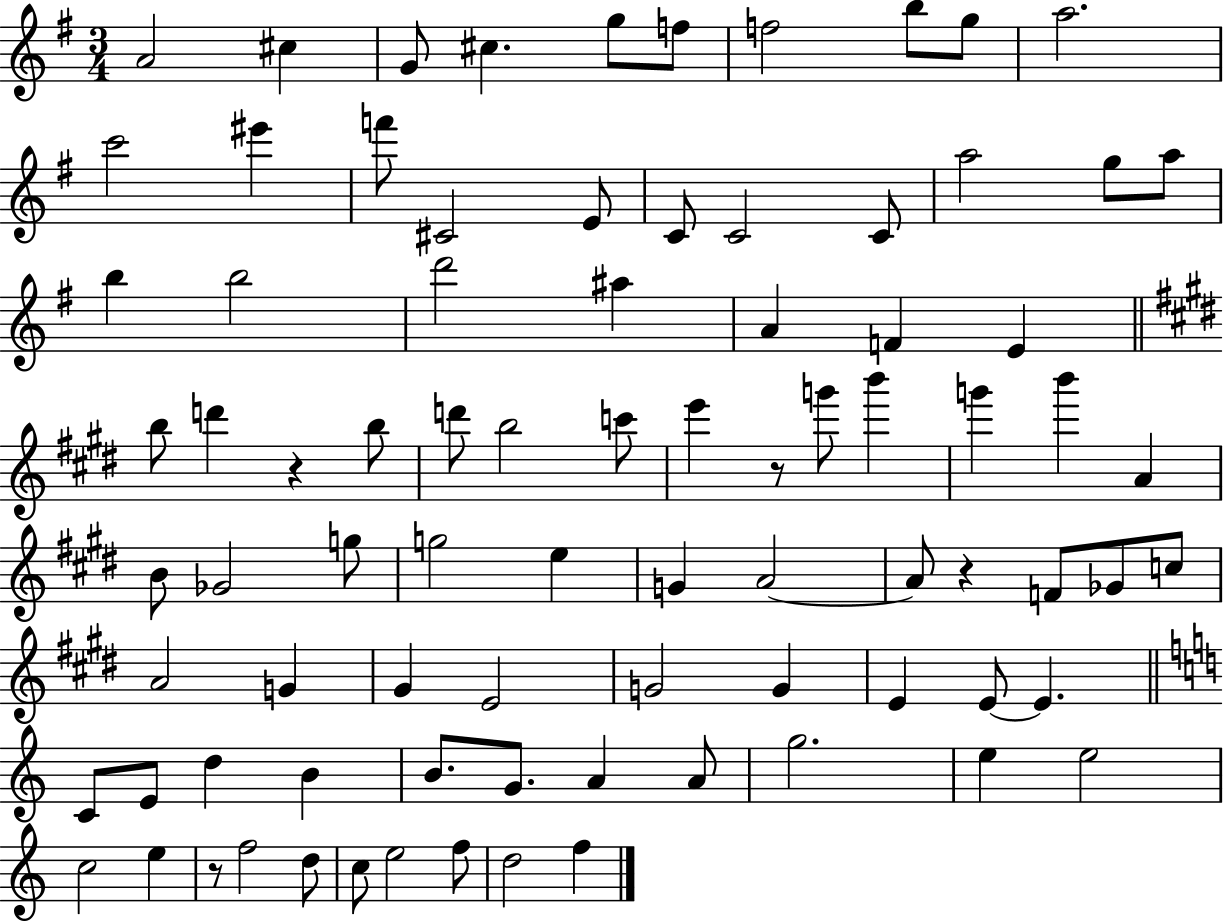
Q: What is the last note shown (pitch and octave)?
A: F5